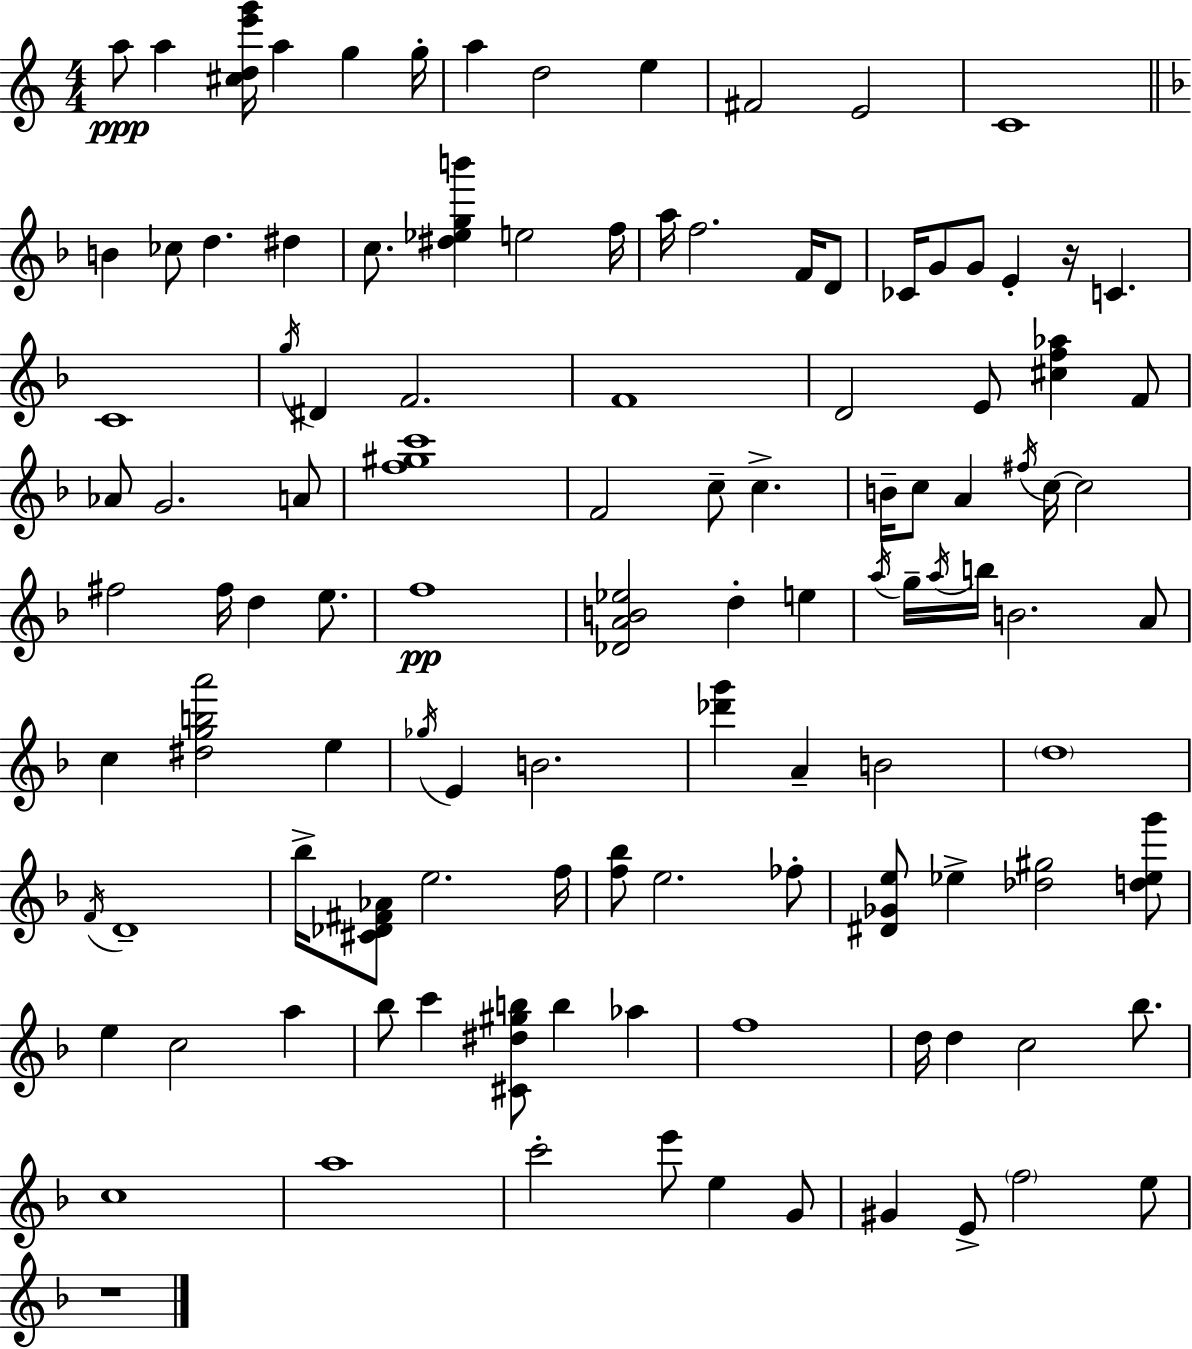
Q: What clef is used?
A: treble